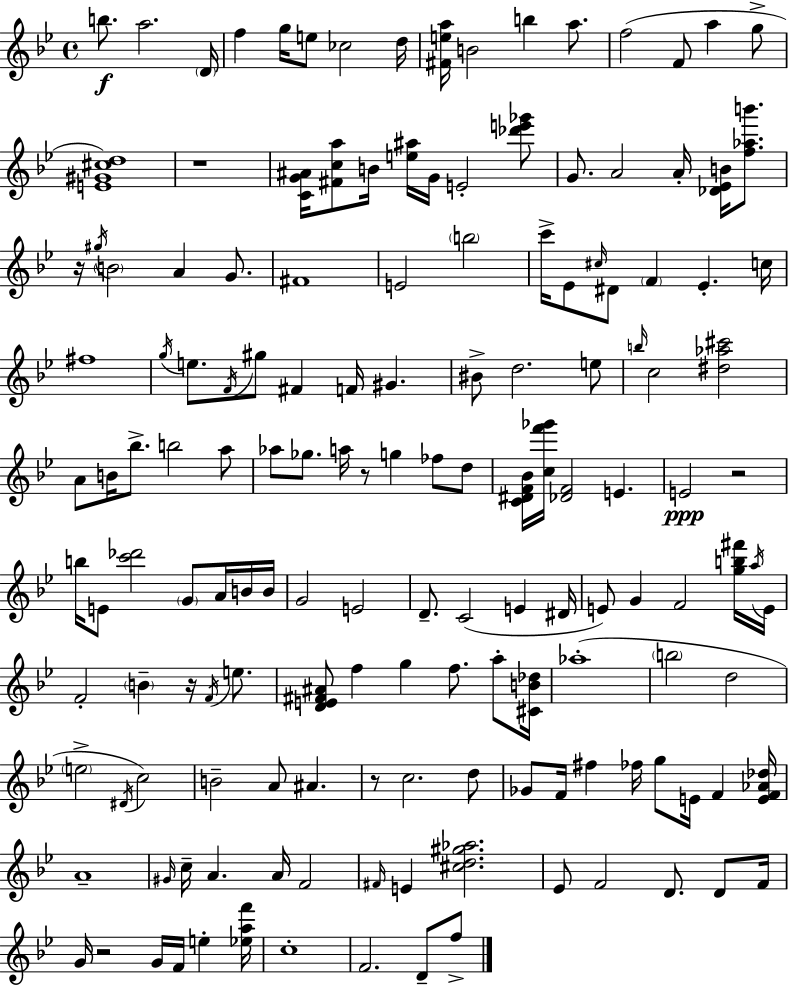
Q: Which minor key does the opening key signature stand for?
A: G minor